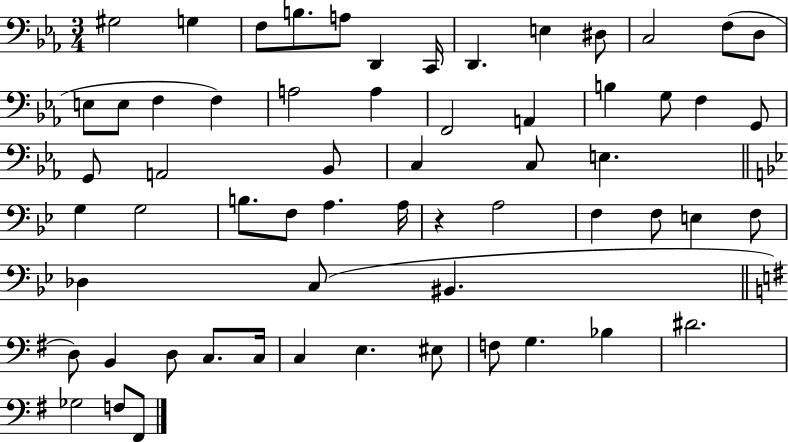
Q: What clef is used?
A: bass